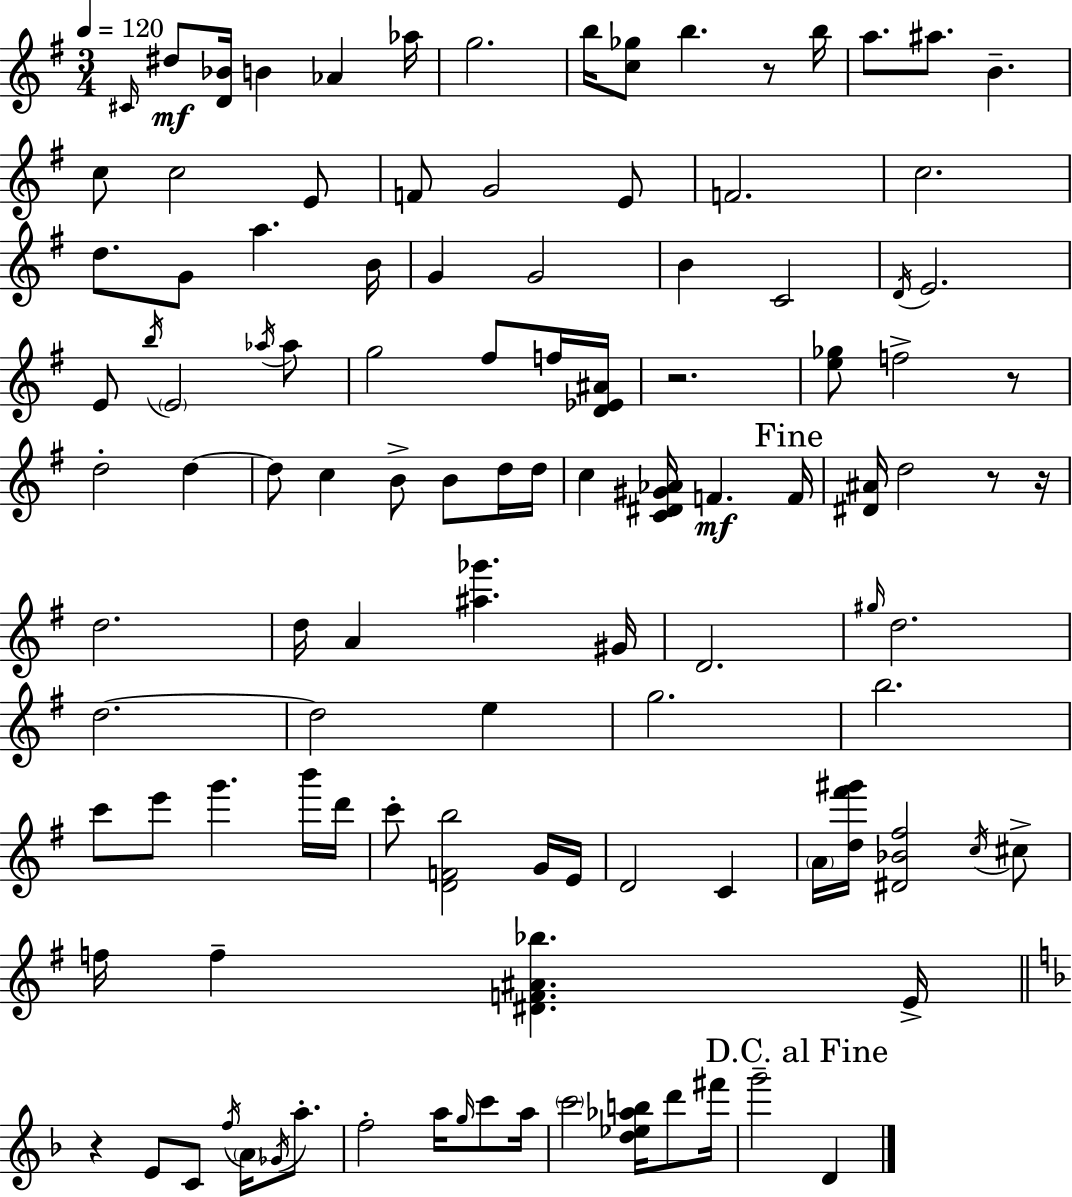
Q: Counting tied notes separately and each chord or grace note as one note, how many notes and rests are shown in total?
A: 113